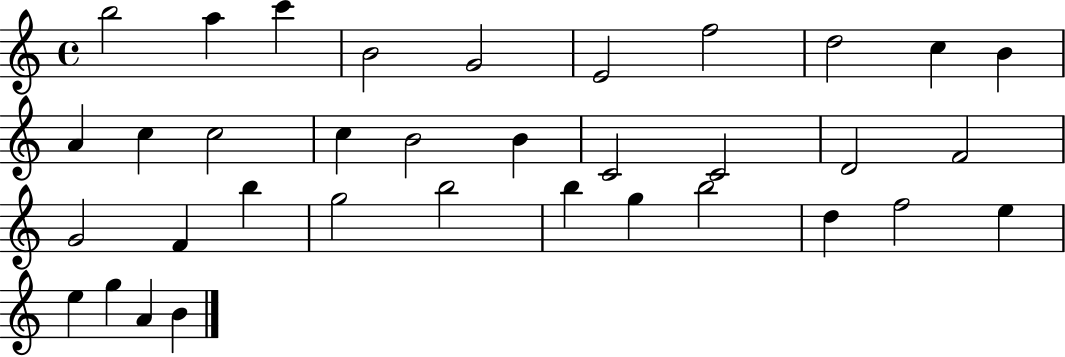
B5/h A5/q C6/q B4/h G4/h E4/h F5/h D5/h C5/q B4/q A4/q C5/q C5/h C5/q B4/h B4/q C4/h C4/h D4/h F4/h G4/h F4/q B5/q G5/h B5/h B5/q G5/q B5/h D5/q F5/h E5/q E5/q G5/q A4/q B4/q